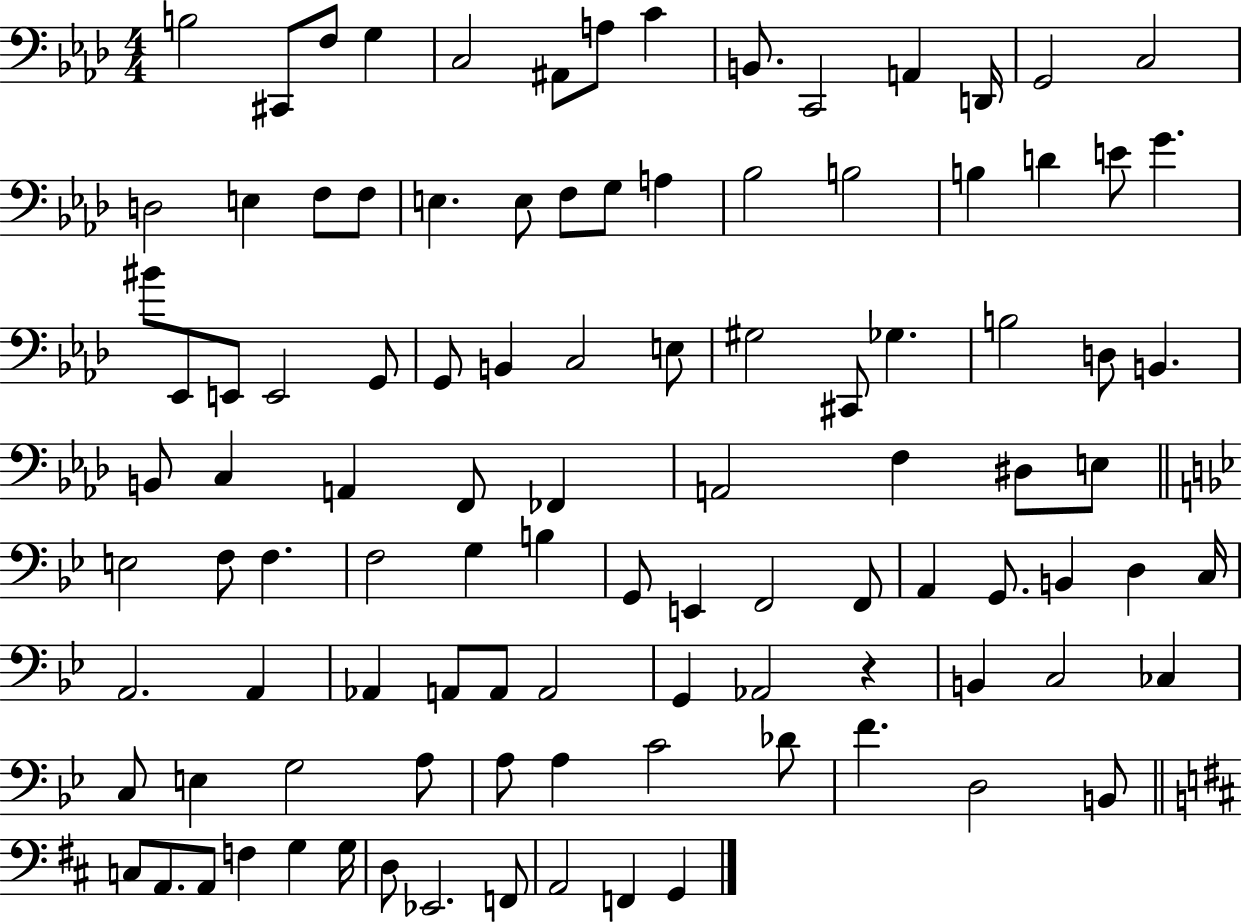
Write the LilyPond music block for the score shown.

{
  \clef bass
  \numericTimeSignature
  \time 4/4
  \key aes \major
  b2 cis,8 f8 g4 | c2 ais,8 a8 c'4 | b,8. c,2 a,4 d,16 | g,2 c2 | \break d2 e4 f8 f8 | e4. e8 f8 g8 a4 | bes2 b2 | b4 d'4 e'8 g'4. | \break bis'8 ees,8 e,8 e,2 g,8 | g,8 b,4 c2 e8 | gis2 cis,8 ges4. | b2 d8 b,4. | \break b,8 c4 a,4 f,8 fes,4 | a,2 f4 dis8 e8 | \bar "||" \break \key bes \major e2 f8 f4. | f2 g4 b4 | g,8 e,4 f,2 f,8 | a,4 g,8. b,4 d4 c16 | \break a,2. a,4 | aes,4 a,8 a,8 a,2 | g,4 aes,2 r4 | b,4 c2 ces4 | \break c8 e4 g2 a8 | a8 a4 c'2 des'8 | f'4. d2 b,8 | \bar "||" \break \key d \major c8 a,8. a,8 f4 g4 g16 | d8 ees,2. f,8 | a,2 f,4 g,4 | \bar "|."
}